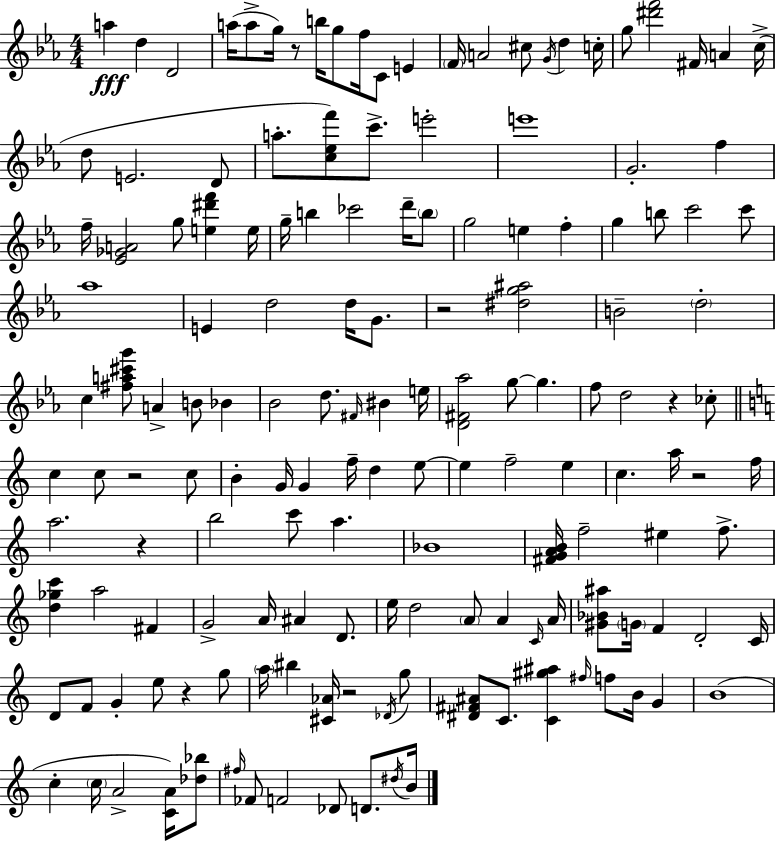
X:1
T:
M:4/4
L:1/8
K:Cm
!fff!=a2 d2 D4 | (=a/2 !accent!=a g/2) z =b/2 g f/2 C =E2 | F/2 =A4 ^c {/G/2} d2 .=c/2 | g [^d'f']4 ^F/2 =A2 (!accent!c/2 |
d =E6 D | .=a3/2 [cef']) !accent!c'3/2 .=e'4 | =e'8 | .G6 f2 |
!tenuto!f/2 [E_G=A]4 =g [=e^d'f']2 =e/2 | !tenuto!g/2 =b2 _c'4 !tenuto!d'/2 =b | g4 =e2 .f2 | g2 =b c'4 c' |
a8 | =E2 d4 d/2 G3/2 | z4 [^dg^a]4 | !tenuto!=B4 .d4 |
c2 [^f=a^c'g'] !accent!=A2 =B _B2 | B4 d3/2 {^F/2} ^B2 =e/2 | [D^Fa]4 g- g3 | f d4 z2 ._c ||
K:C
c2 c z4 c | .B2 G/2 G2 !tenuto!f/2 d2 e- | e2 !tenuto!f4 e2 | c3 a/2 z4 f/2 |
a6 z2 | b4 c' a3 | _B8 | [^FGAB]/2 !tenuto!=f4 ^e2 !accent!=f3/2 |
[d_gc']2 a4 ^F2 | !accent!G4 A/2 ^A2 D3/2 | e/2 d4 A A2 {C/2} A/2 | [^G_B^a] =G/2 F2 .D4 C/2 |
D F .G2 e z2 g | a/2 ^b2 [^C_A]/2 z4 {/_D/2} g | [^D^F^A] C3/2 [C^g^a]2 {^f/2} =f B/2 =G2 | (B8 |
.c2 c/2 !accent!A4 [CA]/2) [_d_b] | {^f/2} _F =F4 _D =D3/2 {/^d/2} B/2 |]